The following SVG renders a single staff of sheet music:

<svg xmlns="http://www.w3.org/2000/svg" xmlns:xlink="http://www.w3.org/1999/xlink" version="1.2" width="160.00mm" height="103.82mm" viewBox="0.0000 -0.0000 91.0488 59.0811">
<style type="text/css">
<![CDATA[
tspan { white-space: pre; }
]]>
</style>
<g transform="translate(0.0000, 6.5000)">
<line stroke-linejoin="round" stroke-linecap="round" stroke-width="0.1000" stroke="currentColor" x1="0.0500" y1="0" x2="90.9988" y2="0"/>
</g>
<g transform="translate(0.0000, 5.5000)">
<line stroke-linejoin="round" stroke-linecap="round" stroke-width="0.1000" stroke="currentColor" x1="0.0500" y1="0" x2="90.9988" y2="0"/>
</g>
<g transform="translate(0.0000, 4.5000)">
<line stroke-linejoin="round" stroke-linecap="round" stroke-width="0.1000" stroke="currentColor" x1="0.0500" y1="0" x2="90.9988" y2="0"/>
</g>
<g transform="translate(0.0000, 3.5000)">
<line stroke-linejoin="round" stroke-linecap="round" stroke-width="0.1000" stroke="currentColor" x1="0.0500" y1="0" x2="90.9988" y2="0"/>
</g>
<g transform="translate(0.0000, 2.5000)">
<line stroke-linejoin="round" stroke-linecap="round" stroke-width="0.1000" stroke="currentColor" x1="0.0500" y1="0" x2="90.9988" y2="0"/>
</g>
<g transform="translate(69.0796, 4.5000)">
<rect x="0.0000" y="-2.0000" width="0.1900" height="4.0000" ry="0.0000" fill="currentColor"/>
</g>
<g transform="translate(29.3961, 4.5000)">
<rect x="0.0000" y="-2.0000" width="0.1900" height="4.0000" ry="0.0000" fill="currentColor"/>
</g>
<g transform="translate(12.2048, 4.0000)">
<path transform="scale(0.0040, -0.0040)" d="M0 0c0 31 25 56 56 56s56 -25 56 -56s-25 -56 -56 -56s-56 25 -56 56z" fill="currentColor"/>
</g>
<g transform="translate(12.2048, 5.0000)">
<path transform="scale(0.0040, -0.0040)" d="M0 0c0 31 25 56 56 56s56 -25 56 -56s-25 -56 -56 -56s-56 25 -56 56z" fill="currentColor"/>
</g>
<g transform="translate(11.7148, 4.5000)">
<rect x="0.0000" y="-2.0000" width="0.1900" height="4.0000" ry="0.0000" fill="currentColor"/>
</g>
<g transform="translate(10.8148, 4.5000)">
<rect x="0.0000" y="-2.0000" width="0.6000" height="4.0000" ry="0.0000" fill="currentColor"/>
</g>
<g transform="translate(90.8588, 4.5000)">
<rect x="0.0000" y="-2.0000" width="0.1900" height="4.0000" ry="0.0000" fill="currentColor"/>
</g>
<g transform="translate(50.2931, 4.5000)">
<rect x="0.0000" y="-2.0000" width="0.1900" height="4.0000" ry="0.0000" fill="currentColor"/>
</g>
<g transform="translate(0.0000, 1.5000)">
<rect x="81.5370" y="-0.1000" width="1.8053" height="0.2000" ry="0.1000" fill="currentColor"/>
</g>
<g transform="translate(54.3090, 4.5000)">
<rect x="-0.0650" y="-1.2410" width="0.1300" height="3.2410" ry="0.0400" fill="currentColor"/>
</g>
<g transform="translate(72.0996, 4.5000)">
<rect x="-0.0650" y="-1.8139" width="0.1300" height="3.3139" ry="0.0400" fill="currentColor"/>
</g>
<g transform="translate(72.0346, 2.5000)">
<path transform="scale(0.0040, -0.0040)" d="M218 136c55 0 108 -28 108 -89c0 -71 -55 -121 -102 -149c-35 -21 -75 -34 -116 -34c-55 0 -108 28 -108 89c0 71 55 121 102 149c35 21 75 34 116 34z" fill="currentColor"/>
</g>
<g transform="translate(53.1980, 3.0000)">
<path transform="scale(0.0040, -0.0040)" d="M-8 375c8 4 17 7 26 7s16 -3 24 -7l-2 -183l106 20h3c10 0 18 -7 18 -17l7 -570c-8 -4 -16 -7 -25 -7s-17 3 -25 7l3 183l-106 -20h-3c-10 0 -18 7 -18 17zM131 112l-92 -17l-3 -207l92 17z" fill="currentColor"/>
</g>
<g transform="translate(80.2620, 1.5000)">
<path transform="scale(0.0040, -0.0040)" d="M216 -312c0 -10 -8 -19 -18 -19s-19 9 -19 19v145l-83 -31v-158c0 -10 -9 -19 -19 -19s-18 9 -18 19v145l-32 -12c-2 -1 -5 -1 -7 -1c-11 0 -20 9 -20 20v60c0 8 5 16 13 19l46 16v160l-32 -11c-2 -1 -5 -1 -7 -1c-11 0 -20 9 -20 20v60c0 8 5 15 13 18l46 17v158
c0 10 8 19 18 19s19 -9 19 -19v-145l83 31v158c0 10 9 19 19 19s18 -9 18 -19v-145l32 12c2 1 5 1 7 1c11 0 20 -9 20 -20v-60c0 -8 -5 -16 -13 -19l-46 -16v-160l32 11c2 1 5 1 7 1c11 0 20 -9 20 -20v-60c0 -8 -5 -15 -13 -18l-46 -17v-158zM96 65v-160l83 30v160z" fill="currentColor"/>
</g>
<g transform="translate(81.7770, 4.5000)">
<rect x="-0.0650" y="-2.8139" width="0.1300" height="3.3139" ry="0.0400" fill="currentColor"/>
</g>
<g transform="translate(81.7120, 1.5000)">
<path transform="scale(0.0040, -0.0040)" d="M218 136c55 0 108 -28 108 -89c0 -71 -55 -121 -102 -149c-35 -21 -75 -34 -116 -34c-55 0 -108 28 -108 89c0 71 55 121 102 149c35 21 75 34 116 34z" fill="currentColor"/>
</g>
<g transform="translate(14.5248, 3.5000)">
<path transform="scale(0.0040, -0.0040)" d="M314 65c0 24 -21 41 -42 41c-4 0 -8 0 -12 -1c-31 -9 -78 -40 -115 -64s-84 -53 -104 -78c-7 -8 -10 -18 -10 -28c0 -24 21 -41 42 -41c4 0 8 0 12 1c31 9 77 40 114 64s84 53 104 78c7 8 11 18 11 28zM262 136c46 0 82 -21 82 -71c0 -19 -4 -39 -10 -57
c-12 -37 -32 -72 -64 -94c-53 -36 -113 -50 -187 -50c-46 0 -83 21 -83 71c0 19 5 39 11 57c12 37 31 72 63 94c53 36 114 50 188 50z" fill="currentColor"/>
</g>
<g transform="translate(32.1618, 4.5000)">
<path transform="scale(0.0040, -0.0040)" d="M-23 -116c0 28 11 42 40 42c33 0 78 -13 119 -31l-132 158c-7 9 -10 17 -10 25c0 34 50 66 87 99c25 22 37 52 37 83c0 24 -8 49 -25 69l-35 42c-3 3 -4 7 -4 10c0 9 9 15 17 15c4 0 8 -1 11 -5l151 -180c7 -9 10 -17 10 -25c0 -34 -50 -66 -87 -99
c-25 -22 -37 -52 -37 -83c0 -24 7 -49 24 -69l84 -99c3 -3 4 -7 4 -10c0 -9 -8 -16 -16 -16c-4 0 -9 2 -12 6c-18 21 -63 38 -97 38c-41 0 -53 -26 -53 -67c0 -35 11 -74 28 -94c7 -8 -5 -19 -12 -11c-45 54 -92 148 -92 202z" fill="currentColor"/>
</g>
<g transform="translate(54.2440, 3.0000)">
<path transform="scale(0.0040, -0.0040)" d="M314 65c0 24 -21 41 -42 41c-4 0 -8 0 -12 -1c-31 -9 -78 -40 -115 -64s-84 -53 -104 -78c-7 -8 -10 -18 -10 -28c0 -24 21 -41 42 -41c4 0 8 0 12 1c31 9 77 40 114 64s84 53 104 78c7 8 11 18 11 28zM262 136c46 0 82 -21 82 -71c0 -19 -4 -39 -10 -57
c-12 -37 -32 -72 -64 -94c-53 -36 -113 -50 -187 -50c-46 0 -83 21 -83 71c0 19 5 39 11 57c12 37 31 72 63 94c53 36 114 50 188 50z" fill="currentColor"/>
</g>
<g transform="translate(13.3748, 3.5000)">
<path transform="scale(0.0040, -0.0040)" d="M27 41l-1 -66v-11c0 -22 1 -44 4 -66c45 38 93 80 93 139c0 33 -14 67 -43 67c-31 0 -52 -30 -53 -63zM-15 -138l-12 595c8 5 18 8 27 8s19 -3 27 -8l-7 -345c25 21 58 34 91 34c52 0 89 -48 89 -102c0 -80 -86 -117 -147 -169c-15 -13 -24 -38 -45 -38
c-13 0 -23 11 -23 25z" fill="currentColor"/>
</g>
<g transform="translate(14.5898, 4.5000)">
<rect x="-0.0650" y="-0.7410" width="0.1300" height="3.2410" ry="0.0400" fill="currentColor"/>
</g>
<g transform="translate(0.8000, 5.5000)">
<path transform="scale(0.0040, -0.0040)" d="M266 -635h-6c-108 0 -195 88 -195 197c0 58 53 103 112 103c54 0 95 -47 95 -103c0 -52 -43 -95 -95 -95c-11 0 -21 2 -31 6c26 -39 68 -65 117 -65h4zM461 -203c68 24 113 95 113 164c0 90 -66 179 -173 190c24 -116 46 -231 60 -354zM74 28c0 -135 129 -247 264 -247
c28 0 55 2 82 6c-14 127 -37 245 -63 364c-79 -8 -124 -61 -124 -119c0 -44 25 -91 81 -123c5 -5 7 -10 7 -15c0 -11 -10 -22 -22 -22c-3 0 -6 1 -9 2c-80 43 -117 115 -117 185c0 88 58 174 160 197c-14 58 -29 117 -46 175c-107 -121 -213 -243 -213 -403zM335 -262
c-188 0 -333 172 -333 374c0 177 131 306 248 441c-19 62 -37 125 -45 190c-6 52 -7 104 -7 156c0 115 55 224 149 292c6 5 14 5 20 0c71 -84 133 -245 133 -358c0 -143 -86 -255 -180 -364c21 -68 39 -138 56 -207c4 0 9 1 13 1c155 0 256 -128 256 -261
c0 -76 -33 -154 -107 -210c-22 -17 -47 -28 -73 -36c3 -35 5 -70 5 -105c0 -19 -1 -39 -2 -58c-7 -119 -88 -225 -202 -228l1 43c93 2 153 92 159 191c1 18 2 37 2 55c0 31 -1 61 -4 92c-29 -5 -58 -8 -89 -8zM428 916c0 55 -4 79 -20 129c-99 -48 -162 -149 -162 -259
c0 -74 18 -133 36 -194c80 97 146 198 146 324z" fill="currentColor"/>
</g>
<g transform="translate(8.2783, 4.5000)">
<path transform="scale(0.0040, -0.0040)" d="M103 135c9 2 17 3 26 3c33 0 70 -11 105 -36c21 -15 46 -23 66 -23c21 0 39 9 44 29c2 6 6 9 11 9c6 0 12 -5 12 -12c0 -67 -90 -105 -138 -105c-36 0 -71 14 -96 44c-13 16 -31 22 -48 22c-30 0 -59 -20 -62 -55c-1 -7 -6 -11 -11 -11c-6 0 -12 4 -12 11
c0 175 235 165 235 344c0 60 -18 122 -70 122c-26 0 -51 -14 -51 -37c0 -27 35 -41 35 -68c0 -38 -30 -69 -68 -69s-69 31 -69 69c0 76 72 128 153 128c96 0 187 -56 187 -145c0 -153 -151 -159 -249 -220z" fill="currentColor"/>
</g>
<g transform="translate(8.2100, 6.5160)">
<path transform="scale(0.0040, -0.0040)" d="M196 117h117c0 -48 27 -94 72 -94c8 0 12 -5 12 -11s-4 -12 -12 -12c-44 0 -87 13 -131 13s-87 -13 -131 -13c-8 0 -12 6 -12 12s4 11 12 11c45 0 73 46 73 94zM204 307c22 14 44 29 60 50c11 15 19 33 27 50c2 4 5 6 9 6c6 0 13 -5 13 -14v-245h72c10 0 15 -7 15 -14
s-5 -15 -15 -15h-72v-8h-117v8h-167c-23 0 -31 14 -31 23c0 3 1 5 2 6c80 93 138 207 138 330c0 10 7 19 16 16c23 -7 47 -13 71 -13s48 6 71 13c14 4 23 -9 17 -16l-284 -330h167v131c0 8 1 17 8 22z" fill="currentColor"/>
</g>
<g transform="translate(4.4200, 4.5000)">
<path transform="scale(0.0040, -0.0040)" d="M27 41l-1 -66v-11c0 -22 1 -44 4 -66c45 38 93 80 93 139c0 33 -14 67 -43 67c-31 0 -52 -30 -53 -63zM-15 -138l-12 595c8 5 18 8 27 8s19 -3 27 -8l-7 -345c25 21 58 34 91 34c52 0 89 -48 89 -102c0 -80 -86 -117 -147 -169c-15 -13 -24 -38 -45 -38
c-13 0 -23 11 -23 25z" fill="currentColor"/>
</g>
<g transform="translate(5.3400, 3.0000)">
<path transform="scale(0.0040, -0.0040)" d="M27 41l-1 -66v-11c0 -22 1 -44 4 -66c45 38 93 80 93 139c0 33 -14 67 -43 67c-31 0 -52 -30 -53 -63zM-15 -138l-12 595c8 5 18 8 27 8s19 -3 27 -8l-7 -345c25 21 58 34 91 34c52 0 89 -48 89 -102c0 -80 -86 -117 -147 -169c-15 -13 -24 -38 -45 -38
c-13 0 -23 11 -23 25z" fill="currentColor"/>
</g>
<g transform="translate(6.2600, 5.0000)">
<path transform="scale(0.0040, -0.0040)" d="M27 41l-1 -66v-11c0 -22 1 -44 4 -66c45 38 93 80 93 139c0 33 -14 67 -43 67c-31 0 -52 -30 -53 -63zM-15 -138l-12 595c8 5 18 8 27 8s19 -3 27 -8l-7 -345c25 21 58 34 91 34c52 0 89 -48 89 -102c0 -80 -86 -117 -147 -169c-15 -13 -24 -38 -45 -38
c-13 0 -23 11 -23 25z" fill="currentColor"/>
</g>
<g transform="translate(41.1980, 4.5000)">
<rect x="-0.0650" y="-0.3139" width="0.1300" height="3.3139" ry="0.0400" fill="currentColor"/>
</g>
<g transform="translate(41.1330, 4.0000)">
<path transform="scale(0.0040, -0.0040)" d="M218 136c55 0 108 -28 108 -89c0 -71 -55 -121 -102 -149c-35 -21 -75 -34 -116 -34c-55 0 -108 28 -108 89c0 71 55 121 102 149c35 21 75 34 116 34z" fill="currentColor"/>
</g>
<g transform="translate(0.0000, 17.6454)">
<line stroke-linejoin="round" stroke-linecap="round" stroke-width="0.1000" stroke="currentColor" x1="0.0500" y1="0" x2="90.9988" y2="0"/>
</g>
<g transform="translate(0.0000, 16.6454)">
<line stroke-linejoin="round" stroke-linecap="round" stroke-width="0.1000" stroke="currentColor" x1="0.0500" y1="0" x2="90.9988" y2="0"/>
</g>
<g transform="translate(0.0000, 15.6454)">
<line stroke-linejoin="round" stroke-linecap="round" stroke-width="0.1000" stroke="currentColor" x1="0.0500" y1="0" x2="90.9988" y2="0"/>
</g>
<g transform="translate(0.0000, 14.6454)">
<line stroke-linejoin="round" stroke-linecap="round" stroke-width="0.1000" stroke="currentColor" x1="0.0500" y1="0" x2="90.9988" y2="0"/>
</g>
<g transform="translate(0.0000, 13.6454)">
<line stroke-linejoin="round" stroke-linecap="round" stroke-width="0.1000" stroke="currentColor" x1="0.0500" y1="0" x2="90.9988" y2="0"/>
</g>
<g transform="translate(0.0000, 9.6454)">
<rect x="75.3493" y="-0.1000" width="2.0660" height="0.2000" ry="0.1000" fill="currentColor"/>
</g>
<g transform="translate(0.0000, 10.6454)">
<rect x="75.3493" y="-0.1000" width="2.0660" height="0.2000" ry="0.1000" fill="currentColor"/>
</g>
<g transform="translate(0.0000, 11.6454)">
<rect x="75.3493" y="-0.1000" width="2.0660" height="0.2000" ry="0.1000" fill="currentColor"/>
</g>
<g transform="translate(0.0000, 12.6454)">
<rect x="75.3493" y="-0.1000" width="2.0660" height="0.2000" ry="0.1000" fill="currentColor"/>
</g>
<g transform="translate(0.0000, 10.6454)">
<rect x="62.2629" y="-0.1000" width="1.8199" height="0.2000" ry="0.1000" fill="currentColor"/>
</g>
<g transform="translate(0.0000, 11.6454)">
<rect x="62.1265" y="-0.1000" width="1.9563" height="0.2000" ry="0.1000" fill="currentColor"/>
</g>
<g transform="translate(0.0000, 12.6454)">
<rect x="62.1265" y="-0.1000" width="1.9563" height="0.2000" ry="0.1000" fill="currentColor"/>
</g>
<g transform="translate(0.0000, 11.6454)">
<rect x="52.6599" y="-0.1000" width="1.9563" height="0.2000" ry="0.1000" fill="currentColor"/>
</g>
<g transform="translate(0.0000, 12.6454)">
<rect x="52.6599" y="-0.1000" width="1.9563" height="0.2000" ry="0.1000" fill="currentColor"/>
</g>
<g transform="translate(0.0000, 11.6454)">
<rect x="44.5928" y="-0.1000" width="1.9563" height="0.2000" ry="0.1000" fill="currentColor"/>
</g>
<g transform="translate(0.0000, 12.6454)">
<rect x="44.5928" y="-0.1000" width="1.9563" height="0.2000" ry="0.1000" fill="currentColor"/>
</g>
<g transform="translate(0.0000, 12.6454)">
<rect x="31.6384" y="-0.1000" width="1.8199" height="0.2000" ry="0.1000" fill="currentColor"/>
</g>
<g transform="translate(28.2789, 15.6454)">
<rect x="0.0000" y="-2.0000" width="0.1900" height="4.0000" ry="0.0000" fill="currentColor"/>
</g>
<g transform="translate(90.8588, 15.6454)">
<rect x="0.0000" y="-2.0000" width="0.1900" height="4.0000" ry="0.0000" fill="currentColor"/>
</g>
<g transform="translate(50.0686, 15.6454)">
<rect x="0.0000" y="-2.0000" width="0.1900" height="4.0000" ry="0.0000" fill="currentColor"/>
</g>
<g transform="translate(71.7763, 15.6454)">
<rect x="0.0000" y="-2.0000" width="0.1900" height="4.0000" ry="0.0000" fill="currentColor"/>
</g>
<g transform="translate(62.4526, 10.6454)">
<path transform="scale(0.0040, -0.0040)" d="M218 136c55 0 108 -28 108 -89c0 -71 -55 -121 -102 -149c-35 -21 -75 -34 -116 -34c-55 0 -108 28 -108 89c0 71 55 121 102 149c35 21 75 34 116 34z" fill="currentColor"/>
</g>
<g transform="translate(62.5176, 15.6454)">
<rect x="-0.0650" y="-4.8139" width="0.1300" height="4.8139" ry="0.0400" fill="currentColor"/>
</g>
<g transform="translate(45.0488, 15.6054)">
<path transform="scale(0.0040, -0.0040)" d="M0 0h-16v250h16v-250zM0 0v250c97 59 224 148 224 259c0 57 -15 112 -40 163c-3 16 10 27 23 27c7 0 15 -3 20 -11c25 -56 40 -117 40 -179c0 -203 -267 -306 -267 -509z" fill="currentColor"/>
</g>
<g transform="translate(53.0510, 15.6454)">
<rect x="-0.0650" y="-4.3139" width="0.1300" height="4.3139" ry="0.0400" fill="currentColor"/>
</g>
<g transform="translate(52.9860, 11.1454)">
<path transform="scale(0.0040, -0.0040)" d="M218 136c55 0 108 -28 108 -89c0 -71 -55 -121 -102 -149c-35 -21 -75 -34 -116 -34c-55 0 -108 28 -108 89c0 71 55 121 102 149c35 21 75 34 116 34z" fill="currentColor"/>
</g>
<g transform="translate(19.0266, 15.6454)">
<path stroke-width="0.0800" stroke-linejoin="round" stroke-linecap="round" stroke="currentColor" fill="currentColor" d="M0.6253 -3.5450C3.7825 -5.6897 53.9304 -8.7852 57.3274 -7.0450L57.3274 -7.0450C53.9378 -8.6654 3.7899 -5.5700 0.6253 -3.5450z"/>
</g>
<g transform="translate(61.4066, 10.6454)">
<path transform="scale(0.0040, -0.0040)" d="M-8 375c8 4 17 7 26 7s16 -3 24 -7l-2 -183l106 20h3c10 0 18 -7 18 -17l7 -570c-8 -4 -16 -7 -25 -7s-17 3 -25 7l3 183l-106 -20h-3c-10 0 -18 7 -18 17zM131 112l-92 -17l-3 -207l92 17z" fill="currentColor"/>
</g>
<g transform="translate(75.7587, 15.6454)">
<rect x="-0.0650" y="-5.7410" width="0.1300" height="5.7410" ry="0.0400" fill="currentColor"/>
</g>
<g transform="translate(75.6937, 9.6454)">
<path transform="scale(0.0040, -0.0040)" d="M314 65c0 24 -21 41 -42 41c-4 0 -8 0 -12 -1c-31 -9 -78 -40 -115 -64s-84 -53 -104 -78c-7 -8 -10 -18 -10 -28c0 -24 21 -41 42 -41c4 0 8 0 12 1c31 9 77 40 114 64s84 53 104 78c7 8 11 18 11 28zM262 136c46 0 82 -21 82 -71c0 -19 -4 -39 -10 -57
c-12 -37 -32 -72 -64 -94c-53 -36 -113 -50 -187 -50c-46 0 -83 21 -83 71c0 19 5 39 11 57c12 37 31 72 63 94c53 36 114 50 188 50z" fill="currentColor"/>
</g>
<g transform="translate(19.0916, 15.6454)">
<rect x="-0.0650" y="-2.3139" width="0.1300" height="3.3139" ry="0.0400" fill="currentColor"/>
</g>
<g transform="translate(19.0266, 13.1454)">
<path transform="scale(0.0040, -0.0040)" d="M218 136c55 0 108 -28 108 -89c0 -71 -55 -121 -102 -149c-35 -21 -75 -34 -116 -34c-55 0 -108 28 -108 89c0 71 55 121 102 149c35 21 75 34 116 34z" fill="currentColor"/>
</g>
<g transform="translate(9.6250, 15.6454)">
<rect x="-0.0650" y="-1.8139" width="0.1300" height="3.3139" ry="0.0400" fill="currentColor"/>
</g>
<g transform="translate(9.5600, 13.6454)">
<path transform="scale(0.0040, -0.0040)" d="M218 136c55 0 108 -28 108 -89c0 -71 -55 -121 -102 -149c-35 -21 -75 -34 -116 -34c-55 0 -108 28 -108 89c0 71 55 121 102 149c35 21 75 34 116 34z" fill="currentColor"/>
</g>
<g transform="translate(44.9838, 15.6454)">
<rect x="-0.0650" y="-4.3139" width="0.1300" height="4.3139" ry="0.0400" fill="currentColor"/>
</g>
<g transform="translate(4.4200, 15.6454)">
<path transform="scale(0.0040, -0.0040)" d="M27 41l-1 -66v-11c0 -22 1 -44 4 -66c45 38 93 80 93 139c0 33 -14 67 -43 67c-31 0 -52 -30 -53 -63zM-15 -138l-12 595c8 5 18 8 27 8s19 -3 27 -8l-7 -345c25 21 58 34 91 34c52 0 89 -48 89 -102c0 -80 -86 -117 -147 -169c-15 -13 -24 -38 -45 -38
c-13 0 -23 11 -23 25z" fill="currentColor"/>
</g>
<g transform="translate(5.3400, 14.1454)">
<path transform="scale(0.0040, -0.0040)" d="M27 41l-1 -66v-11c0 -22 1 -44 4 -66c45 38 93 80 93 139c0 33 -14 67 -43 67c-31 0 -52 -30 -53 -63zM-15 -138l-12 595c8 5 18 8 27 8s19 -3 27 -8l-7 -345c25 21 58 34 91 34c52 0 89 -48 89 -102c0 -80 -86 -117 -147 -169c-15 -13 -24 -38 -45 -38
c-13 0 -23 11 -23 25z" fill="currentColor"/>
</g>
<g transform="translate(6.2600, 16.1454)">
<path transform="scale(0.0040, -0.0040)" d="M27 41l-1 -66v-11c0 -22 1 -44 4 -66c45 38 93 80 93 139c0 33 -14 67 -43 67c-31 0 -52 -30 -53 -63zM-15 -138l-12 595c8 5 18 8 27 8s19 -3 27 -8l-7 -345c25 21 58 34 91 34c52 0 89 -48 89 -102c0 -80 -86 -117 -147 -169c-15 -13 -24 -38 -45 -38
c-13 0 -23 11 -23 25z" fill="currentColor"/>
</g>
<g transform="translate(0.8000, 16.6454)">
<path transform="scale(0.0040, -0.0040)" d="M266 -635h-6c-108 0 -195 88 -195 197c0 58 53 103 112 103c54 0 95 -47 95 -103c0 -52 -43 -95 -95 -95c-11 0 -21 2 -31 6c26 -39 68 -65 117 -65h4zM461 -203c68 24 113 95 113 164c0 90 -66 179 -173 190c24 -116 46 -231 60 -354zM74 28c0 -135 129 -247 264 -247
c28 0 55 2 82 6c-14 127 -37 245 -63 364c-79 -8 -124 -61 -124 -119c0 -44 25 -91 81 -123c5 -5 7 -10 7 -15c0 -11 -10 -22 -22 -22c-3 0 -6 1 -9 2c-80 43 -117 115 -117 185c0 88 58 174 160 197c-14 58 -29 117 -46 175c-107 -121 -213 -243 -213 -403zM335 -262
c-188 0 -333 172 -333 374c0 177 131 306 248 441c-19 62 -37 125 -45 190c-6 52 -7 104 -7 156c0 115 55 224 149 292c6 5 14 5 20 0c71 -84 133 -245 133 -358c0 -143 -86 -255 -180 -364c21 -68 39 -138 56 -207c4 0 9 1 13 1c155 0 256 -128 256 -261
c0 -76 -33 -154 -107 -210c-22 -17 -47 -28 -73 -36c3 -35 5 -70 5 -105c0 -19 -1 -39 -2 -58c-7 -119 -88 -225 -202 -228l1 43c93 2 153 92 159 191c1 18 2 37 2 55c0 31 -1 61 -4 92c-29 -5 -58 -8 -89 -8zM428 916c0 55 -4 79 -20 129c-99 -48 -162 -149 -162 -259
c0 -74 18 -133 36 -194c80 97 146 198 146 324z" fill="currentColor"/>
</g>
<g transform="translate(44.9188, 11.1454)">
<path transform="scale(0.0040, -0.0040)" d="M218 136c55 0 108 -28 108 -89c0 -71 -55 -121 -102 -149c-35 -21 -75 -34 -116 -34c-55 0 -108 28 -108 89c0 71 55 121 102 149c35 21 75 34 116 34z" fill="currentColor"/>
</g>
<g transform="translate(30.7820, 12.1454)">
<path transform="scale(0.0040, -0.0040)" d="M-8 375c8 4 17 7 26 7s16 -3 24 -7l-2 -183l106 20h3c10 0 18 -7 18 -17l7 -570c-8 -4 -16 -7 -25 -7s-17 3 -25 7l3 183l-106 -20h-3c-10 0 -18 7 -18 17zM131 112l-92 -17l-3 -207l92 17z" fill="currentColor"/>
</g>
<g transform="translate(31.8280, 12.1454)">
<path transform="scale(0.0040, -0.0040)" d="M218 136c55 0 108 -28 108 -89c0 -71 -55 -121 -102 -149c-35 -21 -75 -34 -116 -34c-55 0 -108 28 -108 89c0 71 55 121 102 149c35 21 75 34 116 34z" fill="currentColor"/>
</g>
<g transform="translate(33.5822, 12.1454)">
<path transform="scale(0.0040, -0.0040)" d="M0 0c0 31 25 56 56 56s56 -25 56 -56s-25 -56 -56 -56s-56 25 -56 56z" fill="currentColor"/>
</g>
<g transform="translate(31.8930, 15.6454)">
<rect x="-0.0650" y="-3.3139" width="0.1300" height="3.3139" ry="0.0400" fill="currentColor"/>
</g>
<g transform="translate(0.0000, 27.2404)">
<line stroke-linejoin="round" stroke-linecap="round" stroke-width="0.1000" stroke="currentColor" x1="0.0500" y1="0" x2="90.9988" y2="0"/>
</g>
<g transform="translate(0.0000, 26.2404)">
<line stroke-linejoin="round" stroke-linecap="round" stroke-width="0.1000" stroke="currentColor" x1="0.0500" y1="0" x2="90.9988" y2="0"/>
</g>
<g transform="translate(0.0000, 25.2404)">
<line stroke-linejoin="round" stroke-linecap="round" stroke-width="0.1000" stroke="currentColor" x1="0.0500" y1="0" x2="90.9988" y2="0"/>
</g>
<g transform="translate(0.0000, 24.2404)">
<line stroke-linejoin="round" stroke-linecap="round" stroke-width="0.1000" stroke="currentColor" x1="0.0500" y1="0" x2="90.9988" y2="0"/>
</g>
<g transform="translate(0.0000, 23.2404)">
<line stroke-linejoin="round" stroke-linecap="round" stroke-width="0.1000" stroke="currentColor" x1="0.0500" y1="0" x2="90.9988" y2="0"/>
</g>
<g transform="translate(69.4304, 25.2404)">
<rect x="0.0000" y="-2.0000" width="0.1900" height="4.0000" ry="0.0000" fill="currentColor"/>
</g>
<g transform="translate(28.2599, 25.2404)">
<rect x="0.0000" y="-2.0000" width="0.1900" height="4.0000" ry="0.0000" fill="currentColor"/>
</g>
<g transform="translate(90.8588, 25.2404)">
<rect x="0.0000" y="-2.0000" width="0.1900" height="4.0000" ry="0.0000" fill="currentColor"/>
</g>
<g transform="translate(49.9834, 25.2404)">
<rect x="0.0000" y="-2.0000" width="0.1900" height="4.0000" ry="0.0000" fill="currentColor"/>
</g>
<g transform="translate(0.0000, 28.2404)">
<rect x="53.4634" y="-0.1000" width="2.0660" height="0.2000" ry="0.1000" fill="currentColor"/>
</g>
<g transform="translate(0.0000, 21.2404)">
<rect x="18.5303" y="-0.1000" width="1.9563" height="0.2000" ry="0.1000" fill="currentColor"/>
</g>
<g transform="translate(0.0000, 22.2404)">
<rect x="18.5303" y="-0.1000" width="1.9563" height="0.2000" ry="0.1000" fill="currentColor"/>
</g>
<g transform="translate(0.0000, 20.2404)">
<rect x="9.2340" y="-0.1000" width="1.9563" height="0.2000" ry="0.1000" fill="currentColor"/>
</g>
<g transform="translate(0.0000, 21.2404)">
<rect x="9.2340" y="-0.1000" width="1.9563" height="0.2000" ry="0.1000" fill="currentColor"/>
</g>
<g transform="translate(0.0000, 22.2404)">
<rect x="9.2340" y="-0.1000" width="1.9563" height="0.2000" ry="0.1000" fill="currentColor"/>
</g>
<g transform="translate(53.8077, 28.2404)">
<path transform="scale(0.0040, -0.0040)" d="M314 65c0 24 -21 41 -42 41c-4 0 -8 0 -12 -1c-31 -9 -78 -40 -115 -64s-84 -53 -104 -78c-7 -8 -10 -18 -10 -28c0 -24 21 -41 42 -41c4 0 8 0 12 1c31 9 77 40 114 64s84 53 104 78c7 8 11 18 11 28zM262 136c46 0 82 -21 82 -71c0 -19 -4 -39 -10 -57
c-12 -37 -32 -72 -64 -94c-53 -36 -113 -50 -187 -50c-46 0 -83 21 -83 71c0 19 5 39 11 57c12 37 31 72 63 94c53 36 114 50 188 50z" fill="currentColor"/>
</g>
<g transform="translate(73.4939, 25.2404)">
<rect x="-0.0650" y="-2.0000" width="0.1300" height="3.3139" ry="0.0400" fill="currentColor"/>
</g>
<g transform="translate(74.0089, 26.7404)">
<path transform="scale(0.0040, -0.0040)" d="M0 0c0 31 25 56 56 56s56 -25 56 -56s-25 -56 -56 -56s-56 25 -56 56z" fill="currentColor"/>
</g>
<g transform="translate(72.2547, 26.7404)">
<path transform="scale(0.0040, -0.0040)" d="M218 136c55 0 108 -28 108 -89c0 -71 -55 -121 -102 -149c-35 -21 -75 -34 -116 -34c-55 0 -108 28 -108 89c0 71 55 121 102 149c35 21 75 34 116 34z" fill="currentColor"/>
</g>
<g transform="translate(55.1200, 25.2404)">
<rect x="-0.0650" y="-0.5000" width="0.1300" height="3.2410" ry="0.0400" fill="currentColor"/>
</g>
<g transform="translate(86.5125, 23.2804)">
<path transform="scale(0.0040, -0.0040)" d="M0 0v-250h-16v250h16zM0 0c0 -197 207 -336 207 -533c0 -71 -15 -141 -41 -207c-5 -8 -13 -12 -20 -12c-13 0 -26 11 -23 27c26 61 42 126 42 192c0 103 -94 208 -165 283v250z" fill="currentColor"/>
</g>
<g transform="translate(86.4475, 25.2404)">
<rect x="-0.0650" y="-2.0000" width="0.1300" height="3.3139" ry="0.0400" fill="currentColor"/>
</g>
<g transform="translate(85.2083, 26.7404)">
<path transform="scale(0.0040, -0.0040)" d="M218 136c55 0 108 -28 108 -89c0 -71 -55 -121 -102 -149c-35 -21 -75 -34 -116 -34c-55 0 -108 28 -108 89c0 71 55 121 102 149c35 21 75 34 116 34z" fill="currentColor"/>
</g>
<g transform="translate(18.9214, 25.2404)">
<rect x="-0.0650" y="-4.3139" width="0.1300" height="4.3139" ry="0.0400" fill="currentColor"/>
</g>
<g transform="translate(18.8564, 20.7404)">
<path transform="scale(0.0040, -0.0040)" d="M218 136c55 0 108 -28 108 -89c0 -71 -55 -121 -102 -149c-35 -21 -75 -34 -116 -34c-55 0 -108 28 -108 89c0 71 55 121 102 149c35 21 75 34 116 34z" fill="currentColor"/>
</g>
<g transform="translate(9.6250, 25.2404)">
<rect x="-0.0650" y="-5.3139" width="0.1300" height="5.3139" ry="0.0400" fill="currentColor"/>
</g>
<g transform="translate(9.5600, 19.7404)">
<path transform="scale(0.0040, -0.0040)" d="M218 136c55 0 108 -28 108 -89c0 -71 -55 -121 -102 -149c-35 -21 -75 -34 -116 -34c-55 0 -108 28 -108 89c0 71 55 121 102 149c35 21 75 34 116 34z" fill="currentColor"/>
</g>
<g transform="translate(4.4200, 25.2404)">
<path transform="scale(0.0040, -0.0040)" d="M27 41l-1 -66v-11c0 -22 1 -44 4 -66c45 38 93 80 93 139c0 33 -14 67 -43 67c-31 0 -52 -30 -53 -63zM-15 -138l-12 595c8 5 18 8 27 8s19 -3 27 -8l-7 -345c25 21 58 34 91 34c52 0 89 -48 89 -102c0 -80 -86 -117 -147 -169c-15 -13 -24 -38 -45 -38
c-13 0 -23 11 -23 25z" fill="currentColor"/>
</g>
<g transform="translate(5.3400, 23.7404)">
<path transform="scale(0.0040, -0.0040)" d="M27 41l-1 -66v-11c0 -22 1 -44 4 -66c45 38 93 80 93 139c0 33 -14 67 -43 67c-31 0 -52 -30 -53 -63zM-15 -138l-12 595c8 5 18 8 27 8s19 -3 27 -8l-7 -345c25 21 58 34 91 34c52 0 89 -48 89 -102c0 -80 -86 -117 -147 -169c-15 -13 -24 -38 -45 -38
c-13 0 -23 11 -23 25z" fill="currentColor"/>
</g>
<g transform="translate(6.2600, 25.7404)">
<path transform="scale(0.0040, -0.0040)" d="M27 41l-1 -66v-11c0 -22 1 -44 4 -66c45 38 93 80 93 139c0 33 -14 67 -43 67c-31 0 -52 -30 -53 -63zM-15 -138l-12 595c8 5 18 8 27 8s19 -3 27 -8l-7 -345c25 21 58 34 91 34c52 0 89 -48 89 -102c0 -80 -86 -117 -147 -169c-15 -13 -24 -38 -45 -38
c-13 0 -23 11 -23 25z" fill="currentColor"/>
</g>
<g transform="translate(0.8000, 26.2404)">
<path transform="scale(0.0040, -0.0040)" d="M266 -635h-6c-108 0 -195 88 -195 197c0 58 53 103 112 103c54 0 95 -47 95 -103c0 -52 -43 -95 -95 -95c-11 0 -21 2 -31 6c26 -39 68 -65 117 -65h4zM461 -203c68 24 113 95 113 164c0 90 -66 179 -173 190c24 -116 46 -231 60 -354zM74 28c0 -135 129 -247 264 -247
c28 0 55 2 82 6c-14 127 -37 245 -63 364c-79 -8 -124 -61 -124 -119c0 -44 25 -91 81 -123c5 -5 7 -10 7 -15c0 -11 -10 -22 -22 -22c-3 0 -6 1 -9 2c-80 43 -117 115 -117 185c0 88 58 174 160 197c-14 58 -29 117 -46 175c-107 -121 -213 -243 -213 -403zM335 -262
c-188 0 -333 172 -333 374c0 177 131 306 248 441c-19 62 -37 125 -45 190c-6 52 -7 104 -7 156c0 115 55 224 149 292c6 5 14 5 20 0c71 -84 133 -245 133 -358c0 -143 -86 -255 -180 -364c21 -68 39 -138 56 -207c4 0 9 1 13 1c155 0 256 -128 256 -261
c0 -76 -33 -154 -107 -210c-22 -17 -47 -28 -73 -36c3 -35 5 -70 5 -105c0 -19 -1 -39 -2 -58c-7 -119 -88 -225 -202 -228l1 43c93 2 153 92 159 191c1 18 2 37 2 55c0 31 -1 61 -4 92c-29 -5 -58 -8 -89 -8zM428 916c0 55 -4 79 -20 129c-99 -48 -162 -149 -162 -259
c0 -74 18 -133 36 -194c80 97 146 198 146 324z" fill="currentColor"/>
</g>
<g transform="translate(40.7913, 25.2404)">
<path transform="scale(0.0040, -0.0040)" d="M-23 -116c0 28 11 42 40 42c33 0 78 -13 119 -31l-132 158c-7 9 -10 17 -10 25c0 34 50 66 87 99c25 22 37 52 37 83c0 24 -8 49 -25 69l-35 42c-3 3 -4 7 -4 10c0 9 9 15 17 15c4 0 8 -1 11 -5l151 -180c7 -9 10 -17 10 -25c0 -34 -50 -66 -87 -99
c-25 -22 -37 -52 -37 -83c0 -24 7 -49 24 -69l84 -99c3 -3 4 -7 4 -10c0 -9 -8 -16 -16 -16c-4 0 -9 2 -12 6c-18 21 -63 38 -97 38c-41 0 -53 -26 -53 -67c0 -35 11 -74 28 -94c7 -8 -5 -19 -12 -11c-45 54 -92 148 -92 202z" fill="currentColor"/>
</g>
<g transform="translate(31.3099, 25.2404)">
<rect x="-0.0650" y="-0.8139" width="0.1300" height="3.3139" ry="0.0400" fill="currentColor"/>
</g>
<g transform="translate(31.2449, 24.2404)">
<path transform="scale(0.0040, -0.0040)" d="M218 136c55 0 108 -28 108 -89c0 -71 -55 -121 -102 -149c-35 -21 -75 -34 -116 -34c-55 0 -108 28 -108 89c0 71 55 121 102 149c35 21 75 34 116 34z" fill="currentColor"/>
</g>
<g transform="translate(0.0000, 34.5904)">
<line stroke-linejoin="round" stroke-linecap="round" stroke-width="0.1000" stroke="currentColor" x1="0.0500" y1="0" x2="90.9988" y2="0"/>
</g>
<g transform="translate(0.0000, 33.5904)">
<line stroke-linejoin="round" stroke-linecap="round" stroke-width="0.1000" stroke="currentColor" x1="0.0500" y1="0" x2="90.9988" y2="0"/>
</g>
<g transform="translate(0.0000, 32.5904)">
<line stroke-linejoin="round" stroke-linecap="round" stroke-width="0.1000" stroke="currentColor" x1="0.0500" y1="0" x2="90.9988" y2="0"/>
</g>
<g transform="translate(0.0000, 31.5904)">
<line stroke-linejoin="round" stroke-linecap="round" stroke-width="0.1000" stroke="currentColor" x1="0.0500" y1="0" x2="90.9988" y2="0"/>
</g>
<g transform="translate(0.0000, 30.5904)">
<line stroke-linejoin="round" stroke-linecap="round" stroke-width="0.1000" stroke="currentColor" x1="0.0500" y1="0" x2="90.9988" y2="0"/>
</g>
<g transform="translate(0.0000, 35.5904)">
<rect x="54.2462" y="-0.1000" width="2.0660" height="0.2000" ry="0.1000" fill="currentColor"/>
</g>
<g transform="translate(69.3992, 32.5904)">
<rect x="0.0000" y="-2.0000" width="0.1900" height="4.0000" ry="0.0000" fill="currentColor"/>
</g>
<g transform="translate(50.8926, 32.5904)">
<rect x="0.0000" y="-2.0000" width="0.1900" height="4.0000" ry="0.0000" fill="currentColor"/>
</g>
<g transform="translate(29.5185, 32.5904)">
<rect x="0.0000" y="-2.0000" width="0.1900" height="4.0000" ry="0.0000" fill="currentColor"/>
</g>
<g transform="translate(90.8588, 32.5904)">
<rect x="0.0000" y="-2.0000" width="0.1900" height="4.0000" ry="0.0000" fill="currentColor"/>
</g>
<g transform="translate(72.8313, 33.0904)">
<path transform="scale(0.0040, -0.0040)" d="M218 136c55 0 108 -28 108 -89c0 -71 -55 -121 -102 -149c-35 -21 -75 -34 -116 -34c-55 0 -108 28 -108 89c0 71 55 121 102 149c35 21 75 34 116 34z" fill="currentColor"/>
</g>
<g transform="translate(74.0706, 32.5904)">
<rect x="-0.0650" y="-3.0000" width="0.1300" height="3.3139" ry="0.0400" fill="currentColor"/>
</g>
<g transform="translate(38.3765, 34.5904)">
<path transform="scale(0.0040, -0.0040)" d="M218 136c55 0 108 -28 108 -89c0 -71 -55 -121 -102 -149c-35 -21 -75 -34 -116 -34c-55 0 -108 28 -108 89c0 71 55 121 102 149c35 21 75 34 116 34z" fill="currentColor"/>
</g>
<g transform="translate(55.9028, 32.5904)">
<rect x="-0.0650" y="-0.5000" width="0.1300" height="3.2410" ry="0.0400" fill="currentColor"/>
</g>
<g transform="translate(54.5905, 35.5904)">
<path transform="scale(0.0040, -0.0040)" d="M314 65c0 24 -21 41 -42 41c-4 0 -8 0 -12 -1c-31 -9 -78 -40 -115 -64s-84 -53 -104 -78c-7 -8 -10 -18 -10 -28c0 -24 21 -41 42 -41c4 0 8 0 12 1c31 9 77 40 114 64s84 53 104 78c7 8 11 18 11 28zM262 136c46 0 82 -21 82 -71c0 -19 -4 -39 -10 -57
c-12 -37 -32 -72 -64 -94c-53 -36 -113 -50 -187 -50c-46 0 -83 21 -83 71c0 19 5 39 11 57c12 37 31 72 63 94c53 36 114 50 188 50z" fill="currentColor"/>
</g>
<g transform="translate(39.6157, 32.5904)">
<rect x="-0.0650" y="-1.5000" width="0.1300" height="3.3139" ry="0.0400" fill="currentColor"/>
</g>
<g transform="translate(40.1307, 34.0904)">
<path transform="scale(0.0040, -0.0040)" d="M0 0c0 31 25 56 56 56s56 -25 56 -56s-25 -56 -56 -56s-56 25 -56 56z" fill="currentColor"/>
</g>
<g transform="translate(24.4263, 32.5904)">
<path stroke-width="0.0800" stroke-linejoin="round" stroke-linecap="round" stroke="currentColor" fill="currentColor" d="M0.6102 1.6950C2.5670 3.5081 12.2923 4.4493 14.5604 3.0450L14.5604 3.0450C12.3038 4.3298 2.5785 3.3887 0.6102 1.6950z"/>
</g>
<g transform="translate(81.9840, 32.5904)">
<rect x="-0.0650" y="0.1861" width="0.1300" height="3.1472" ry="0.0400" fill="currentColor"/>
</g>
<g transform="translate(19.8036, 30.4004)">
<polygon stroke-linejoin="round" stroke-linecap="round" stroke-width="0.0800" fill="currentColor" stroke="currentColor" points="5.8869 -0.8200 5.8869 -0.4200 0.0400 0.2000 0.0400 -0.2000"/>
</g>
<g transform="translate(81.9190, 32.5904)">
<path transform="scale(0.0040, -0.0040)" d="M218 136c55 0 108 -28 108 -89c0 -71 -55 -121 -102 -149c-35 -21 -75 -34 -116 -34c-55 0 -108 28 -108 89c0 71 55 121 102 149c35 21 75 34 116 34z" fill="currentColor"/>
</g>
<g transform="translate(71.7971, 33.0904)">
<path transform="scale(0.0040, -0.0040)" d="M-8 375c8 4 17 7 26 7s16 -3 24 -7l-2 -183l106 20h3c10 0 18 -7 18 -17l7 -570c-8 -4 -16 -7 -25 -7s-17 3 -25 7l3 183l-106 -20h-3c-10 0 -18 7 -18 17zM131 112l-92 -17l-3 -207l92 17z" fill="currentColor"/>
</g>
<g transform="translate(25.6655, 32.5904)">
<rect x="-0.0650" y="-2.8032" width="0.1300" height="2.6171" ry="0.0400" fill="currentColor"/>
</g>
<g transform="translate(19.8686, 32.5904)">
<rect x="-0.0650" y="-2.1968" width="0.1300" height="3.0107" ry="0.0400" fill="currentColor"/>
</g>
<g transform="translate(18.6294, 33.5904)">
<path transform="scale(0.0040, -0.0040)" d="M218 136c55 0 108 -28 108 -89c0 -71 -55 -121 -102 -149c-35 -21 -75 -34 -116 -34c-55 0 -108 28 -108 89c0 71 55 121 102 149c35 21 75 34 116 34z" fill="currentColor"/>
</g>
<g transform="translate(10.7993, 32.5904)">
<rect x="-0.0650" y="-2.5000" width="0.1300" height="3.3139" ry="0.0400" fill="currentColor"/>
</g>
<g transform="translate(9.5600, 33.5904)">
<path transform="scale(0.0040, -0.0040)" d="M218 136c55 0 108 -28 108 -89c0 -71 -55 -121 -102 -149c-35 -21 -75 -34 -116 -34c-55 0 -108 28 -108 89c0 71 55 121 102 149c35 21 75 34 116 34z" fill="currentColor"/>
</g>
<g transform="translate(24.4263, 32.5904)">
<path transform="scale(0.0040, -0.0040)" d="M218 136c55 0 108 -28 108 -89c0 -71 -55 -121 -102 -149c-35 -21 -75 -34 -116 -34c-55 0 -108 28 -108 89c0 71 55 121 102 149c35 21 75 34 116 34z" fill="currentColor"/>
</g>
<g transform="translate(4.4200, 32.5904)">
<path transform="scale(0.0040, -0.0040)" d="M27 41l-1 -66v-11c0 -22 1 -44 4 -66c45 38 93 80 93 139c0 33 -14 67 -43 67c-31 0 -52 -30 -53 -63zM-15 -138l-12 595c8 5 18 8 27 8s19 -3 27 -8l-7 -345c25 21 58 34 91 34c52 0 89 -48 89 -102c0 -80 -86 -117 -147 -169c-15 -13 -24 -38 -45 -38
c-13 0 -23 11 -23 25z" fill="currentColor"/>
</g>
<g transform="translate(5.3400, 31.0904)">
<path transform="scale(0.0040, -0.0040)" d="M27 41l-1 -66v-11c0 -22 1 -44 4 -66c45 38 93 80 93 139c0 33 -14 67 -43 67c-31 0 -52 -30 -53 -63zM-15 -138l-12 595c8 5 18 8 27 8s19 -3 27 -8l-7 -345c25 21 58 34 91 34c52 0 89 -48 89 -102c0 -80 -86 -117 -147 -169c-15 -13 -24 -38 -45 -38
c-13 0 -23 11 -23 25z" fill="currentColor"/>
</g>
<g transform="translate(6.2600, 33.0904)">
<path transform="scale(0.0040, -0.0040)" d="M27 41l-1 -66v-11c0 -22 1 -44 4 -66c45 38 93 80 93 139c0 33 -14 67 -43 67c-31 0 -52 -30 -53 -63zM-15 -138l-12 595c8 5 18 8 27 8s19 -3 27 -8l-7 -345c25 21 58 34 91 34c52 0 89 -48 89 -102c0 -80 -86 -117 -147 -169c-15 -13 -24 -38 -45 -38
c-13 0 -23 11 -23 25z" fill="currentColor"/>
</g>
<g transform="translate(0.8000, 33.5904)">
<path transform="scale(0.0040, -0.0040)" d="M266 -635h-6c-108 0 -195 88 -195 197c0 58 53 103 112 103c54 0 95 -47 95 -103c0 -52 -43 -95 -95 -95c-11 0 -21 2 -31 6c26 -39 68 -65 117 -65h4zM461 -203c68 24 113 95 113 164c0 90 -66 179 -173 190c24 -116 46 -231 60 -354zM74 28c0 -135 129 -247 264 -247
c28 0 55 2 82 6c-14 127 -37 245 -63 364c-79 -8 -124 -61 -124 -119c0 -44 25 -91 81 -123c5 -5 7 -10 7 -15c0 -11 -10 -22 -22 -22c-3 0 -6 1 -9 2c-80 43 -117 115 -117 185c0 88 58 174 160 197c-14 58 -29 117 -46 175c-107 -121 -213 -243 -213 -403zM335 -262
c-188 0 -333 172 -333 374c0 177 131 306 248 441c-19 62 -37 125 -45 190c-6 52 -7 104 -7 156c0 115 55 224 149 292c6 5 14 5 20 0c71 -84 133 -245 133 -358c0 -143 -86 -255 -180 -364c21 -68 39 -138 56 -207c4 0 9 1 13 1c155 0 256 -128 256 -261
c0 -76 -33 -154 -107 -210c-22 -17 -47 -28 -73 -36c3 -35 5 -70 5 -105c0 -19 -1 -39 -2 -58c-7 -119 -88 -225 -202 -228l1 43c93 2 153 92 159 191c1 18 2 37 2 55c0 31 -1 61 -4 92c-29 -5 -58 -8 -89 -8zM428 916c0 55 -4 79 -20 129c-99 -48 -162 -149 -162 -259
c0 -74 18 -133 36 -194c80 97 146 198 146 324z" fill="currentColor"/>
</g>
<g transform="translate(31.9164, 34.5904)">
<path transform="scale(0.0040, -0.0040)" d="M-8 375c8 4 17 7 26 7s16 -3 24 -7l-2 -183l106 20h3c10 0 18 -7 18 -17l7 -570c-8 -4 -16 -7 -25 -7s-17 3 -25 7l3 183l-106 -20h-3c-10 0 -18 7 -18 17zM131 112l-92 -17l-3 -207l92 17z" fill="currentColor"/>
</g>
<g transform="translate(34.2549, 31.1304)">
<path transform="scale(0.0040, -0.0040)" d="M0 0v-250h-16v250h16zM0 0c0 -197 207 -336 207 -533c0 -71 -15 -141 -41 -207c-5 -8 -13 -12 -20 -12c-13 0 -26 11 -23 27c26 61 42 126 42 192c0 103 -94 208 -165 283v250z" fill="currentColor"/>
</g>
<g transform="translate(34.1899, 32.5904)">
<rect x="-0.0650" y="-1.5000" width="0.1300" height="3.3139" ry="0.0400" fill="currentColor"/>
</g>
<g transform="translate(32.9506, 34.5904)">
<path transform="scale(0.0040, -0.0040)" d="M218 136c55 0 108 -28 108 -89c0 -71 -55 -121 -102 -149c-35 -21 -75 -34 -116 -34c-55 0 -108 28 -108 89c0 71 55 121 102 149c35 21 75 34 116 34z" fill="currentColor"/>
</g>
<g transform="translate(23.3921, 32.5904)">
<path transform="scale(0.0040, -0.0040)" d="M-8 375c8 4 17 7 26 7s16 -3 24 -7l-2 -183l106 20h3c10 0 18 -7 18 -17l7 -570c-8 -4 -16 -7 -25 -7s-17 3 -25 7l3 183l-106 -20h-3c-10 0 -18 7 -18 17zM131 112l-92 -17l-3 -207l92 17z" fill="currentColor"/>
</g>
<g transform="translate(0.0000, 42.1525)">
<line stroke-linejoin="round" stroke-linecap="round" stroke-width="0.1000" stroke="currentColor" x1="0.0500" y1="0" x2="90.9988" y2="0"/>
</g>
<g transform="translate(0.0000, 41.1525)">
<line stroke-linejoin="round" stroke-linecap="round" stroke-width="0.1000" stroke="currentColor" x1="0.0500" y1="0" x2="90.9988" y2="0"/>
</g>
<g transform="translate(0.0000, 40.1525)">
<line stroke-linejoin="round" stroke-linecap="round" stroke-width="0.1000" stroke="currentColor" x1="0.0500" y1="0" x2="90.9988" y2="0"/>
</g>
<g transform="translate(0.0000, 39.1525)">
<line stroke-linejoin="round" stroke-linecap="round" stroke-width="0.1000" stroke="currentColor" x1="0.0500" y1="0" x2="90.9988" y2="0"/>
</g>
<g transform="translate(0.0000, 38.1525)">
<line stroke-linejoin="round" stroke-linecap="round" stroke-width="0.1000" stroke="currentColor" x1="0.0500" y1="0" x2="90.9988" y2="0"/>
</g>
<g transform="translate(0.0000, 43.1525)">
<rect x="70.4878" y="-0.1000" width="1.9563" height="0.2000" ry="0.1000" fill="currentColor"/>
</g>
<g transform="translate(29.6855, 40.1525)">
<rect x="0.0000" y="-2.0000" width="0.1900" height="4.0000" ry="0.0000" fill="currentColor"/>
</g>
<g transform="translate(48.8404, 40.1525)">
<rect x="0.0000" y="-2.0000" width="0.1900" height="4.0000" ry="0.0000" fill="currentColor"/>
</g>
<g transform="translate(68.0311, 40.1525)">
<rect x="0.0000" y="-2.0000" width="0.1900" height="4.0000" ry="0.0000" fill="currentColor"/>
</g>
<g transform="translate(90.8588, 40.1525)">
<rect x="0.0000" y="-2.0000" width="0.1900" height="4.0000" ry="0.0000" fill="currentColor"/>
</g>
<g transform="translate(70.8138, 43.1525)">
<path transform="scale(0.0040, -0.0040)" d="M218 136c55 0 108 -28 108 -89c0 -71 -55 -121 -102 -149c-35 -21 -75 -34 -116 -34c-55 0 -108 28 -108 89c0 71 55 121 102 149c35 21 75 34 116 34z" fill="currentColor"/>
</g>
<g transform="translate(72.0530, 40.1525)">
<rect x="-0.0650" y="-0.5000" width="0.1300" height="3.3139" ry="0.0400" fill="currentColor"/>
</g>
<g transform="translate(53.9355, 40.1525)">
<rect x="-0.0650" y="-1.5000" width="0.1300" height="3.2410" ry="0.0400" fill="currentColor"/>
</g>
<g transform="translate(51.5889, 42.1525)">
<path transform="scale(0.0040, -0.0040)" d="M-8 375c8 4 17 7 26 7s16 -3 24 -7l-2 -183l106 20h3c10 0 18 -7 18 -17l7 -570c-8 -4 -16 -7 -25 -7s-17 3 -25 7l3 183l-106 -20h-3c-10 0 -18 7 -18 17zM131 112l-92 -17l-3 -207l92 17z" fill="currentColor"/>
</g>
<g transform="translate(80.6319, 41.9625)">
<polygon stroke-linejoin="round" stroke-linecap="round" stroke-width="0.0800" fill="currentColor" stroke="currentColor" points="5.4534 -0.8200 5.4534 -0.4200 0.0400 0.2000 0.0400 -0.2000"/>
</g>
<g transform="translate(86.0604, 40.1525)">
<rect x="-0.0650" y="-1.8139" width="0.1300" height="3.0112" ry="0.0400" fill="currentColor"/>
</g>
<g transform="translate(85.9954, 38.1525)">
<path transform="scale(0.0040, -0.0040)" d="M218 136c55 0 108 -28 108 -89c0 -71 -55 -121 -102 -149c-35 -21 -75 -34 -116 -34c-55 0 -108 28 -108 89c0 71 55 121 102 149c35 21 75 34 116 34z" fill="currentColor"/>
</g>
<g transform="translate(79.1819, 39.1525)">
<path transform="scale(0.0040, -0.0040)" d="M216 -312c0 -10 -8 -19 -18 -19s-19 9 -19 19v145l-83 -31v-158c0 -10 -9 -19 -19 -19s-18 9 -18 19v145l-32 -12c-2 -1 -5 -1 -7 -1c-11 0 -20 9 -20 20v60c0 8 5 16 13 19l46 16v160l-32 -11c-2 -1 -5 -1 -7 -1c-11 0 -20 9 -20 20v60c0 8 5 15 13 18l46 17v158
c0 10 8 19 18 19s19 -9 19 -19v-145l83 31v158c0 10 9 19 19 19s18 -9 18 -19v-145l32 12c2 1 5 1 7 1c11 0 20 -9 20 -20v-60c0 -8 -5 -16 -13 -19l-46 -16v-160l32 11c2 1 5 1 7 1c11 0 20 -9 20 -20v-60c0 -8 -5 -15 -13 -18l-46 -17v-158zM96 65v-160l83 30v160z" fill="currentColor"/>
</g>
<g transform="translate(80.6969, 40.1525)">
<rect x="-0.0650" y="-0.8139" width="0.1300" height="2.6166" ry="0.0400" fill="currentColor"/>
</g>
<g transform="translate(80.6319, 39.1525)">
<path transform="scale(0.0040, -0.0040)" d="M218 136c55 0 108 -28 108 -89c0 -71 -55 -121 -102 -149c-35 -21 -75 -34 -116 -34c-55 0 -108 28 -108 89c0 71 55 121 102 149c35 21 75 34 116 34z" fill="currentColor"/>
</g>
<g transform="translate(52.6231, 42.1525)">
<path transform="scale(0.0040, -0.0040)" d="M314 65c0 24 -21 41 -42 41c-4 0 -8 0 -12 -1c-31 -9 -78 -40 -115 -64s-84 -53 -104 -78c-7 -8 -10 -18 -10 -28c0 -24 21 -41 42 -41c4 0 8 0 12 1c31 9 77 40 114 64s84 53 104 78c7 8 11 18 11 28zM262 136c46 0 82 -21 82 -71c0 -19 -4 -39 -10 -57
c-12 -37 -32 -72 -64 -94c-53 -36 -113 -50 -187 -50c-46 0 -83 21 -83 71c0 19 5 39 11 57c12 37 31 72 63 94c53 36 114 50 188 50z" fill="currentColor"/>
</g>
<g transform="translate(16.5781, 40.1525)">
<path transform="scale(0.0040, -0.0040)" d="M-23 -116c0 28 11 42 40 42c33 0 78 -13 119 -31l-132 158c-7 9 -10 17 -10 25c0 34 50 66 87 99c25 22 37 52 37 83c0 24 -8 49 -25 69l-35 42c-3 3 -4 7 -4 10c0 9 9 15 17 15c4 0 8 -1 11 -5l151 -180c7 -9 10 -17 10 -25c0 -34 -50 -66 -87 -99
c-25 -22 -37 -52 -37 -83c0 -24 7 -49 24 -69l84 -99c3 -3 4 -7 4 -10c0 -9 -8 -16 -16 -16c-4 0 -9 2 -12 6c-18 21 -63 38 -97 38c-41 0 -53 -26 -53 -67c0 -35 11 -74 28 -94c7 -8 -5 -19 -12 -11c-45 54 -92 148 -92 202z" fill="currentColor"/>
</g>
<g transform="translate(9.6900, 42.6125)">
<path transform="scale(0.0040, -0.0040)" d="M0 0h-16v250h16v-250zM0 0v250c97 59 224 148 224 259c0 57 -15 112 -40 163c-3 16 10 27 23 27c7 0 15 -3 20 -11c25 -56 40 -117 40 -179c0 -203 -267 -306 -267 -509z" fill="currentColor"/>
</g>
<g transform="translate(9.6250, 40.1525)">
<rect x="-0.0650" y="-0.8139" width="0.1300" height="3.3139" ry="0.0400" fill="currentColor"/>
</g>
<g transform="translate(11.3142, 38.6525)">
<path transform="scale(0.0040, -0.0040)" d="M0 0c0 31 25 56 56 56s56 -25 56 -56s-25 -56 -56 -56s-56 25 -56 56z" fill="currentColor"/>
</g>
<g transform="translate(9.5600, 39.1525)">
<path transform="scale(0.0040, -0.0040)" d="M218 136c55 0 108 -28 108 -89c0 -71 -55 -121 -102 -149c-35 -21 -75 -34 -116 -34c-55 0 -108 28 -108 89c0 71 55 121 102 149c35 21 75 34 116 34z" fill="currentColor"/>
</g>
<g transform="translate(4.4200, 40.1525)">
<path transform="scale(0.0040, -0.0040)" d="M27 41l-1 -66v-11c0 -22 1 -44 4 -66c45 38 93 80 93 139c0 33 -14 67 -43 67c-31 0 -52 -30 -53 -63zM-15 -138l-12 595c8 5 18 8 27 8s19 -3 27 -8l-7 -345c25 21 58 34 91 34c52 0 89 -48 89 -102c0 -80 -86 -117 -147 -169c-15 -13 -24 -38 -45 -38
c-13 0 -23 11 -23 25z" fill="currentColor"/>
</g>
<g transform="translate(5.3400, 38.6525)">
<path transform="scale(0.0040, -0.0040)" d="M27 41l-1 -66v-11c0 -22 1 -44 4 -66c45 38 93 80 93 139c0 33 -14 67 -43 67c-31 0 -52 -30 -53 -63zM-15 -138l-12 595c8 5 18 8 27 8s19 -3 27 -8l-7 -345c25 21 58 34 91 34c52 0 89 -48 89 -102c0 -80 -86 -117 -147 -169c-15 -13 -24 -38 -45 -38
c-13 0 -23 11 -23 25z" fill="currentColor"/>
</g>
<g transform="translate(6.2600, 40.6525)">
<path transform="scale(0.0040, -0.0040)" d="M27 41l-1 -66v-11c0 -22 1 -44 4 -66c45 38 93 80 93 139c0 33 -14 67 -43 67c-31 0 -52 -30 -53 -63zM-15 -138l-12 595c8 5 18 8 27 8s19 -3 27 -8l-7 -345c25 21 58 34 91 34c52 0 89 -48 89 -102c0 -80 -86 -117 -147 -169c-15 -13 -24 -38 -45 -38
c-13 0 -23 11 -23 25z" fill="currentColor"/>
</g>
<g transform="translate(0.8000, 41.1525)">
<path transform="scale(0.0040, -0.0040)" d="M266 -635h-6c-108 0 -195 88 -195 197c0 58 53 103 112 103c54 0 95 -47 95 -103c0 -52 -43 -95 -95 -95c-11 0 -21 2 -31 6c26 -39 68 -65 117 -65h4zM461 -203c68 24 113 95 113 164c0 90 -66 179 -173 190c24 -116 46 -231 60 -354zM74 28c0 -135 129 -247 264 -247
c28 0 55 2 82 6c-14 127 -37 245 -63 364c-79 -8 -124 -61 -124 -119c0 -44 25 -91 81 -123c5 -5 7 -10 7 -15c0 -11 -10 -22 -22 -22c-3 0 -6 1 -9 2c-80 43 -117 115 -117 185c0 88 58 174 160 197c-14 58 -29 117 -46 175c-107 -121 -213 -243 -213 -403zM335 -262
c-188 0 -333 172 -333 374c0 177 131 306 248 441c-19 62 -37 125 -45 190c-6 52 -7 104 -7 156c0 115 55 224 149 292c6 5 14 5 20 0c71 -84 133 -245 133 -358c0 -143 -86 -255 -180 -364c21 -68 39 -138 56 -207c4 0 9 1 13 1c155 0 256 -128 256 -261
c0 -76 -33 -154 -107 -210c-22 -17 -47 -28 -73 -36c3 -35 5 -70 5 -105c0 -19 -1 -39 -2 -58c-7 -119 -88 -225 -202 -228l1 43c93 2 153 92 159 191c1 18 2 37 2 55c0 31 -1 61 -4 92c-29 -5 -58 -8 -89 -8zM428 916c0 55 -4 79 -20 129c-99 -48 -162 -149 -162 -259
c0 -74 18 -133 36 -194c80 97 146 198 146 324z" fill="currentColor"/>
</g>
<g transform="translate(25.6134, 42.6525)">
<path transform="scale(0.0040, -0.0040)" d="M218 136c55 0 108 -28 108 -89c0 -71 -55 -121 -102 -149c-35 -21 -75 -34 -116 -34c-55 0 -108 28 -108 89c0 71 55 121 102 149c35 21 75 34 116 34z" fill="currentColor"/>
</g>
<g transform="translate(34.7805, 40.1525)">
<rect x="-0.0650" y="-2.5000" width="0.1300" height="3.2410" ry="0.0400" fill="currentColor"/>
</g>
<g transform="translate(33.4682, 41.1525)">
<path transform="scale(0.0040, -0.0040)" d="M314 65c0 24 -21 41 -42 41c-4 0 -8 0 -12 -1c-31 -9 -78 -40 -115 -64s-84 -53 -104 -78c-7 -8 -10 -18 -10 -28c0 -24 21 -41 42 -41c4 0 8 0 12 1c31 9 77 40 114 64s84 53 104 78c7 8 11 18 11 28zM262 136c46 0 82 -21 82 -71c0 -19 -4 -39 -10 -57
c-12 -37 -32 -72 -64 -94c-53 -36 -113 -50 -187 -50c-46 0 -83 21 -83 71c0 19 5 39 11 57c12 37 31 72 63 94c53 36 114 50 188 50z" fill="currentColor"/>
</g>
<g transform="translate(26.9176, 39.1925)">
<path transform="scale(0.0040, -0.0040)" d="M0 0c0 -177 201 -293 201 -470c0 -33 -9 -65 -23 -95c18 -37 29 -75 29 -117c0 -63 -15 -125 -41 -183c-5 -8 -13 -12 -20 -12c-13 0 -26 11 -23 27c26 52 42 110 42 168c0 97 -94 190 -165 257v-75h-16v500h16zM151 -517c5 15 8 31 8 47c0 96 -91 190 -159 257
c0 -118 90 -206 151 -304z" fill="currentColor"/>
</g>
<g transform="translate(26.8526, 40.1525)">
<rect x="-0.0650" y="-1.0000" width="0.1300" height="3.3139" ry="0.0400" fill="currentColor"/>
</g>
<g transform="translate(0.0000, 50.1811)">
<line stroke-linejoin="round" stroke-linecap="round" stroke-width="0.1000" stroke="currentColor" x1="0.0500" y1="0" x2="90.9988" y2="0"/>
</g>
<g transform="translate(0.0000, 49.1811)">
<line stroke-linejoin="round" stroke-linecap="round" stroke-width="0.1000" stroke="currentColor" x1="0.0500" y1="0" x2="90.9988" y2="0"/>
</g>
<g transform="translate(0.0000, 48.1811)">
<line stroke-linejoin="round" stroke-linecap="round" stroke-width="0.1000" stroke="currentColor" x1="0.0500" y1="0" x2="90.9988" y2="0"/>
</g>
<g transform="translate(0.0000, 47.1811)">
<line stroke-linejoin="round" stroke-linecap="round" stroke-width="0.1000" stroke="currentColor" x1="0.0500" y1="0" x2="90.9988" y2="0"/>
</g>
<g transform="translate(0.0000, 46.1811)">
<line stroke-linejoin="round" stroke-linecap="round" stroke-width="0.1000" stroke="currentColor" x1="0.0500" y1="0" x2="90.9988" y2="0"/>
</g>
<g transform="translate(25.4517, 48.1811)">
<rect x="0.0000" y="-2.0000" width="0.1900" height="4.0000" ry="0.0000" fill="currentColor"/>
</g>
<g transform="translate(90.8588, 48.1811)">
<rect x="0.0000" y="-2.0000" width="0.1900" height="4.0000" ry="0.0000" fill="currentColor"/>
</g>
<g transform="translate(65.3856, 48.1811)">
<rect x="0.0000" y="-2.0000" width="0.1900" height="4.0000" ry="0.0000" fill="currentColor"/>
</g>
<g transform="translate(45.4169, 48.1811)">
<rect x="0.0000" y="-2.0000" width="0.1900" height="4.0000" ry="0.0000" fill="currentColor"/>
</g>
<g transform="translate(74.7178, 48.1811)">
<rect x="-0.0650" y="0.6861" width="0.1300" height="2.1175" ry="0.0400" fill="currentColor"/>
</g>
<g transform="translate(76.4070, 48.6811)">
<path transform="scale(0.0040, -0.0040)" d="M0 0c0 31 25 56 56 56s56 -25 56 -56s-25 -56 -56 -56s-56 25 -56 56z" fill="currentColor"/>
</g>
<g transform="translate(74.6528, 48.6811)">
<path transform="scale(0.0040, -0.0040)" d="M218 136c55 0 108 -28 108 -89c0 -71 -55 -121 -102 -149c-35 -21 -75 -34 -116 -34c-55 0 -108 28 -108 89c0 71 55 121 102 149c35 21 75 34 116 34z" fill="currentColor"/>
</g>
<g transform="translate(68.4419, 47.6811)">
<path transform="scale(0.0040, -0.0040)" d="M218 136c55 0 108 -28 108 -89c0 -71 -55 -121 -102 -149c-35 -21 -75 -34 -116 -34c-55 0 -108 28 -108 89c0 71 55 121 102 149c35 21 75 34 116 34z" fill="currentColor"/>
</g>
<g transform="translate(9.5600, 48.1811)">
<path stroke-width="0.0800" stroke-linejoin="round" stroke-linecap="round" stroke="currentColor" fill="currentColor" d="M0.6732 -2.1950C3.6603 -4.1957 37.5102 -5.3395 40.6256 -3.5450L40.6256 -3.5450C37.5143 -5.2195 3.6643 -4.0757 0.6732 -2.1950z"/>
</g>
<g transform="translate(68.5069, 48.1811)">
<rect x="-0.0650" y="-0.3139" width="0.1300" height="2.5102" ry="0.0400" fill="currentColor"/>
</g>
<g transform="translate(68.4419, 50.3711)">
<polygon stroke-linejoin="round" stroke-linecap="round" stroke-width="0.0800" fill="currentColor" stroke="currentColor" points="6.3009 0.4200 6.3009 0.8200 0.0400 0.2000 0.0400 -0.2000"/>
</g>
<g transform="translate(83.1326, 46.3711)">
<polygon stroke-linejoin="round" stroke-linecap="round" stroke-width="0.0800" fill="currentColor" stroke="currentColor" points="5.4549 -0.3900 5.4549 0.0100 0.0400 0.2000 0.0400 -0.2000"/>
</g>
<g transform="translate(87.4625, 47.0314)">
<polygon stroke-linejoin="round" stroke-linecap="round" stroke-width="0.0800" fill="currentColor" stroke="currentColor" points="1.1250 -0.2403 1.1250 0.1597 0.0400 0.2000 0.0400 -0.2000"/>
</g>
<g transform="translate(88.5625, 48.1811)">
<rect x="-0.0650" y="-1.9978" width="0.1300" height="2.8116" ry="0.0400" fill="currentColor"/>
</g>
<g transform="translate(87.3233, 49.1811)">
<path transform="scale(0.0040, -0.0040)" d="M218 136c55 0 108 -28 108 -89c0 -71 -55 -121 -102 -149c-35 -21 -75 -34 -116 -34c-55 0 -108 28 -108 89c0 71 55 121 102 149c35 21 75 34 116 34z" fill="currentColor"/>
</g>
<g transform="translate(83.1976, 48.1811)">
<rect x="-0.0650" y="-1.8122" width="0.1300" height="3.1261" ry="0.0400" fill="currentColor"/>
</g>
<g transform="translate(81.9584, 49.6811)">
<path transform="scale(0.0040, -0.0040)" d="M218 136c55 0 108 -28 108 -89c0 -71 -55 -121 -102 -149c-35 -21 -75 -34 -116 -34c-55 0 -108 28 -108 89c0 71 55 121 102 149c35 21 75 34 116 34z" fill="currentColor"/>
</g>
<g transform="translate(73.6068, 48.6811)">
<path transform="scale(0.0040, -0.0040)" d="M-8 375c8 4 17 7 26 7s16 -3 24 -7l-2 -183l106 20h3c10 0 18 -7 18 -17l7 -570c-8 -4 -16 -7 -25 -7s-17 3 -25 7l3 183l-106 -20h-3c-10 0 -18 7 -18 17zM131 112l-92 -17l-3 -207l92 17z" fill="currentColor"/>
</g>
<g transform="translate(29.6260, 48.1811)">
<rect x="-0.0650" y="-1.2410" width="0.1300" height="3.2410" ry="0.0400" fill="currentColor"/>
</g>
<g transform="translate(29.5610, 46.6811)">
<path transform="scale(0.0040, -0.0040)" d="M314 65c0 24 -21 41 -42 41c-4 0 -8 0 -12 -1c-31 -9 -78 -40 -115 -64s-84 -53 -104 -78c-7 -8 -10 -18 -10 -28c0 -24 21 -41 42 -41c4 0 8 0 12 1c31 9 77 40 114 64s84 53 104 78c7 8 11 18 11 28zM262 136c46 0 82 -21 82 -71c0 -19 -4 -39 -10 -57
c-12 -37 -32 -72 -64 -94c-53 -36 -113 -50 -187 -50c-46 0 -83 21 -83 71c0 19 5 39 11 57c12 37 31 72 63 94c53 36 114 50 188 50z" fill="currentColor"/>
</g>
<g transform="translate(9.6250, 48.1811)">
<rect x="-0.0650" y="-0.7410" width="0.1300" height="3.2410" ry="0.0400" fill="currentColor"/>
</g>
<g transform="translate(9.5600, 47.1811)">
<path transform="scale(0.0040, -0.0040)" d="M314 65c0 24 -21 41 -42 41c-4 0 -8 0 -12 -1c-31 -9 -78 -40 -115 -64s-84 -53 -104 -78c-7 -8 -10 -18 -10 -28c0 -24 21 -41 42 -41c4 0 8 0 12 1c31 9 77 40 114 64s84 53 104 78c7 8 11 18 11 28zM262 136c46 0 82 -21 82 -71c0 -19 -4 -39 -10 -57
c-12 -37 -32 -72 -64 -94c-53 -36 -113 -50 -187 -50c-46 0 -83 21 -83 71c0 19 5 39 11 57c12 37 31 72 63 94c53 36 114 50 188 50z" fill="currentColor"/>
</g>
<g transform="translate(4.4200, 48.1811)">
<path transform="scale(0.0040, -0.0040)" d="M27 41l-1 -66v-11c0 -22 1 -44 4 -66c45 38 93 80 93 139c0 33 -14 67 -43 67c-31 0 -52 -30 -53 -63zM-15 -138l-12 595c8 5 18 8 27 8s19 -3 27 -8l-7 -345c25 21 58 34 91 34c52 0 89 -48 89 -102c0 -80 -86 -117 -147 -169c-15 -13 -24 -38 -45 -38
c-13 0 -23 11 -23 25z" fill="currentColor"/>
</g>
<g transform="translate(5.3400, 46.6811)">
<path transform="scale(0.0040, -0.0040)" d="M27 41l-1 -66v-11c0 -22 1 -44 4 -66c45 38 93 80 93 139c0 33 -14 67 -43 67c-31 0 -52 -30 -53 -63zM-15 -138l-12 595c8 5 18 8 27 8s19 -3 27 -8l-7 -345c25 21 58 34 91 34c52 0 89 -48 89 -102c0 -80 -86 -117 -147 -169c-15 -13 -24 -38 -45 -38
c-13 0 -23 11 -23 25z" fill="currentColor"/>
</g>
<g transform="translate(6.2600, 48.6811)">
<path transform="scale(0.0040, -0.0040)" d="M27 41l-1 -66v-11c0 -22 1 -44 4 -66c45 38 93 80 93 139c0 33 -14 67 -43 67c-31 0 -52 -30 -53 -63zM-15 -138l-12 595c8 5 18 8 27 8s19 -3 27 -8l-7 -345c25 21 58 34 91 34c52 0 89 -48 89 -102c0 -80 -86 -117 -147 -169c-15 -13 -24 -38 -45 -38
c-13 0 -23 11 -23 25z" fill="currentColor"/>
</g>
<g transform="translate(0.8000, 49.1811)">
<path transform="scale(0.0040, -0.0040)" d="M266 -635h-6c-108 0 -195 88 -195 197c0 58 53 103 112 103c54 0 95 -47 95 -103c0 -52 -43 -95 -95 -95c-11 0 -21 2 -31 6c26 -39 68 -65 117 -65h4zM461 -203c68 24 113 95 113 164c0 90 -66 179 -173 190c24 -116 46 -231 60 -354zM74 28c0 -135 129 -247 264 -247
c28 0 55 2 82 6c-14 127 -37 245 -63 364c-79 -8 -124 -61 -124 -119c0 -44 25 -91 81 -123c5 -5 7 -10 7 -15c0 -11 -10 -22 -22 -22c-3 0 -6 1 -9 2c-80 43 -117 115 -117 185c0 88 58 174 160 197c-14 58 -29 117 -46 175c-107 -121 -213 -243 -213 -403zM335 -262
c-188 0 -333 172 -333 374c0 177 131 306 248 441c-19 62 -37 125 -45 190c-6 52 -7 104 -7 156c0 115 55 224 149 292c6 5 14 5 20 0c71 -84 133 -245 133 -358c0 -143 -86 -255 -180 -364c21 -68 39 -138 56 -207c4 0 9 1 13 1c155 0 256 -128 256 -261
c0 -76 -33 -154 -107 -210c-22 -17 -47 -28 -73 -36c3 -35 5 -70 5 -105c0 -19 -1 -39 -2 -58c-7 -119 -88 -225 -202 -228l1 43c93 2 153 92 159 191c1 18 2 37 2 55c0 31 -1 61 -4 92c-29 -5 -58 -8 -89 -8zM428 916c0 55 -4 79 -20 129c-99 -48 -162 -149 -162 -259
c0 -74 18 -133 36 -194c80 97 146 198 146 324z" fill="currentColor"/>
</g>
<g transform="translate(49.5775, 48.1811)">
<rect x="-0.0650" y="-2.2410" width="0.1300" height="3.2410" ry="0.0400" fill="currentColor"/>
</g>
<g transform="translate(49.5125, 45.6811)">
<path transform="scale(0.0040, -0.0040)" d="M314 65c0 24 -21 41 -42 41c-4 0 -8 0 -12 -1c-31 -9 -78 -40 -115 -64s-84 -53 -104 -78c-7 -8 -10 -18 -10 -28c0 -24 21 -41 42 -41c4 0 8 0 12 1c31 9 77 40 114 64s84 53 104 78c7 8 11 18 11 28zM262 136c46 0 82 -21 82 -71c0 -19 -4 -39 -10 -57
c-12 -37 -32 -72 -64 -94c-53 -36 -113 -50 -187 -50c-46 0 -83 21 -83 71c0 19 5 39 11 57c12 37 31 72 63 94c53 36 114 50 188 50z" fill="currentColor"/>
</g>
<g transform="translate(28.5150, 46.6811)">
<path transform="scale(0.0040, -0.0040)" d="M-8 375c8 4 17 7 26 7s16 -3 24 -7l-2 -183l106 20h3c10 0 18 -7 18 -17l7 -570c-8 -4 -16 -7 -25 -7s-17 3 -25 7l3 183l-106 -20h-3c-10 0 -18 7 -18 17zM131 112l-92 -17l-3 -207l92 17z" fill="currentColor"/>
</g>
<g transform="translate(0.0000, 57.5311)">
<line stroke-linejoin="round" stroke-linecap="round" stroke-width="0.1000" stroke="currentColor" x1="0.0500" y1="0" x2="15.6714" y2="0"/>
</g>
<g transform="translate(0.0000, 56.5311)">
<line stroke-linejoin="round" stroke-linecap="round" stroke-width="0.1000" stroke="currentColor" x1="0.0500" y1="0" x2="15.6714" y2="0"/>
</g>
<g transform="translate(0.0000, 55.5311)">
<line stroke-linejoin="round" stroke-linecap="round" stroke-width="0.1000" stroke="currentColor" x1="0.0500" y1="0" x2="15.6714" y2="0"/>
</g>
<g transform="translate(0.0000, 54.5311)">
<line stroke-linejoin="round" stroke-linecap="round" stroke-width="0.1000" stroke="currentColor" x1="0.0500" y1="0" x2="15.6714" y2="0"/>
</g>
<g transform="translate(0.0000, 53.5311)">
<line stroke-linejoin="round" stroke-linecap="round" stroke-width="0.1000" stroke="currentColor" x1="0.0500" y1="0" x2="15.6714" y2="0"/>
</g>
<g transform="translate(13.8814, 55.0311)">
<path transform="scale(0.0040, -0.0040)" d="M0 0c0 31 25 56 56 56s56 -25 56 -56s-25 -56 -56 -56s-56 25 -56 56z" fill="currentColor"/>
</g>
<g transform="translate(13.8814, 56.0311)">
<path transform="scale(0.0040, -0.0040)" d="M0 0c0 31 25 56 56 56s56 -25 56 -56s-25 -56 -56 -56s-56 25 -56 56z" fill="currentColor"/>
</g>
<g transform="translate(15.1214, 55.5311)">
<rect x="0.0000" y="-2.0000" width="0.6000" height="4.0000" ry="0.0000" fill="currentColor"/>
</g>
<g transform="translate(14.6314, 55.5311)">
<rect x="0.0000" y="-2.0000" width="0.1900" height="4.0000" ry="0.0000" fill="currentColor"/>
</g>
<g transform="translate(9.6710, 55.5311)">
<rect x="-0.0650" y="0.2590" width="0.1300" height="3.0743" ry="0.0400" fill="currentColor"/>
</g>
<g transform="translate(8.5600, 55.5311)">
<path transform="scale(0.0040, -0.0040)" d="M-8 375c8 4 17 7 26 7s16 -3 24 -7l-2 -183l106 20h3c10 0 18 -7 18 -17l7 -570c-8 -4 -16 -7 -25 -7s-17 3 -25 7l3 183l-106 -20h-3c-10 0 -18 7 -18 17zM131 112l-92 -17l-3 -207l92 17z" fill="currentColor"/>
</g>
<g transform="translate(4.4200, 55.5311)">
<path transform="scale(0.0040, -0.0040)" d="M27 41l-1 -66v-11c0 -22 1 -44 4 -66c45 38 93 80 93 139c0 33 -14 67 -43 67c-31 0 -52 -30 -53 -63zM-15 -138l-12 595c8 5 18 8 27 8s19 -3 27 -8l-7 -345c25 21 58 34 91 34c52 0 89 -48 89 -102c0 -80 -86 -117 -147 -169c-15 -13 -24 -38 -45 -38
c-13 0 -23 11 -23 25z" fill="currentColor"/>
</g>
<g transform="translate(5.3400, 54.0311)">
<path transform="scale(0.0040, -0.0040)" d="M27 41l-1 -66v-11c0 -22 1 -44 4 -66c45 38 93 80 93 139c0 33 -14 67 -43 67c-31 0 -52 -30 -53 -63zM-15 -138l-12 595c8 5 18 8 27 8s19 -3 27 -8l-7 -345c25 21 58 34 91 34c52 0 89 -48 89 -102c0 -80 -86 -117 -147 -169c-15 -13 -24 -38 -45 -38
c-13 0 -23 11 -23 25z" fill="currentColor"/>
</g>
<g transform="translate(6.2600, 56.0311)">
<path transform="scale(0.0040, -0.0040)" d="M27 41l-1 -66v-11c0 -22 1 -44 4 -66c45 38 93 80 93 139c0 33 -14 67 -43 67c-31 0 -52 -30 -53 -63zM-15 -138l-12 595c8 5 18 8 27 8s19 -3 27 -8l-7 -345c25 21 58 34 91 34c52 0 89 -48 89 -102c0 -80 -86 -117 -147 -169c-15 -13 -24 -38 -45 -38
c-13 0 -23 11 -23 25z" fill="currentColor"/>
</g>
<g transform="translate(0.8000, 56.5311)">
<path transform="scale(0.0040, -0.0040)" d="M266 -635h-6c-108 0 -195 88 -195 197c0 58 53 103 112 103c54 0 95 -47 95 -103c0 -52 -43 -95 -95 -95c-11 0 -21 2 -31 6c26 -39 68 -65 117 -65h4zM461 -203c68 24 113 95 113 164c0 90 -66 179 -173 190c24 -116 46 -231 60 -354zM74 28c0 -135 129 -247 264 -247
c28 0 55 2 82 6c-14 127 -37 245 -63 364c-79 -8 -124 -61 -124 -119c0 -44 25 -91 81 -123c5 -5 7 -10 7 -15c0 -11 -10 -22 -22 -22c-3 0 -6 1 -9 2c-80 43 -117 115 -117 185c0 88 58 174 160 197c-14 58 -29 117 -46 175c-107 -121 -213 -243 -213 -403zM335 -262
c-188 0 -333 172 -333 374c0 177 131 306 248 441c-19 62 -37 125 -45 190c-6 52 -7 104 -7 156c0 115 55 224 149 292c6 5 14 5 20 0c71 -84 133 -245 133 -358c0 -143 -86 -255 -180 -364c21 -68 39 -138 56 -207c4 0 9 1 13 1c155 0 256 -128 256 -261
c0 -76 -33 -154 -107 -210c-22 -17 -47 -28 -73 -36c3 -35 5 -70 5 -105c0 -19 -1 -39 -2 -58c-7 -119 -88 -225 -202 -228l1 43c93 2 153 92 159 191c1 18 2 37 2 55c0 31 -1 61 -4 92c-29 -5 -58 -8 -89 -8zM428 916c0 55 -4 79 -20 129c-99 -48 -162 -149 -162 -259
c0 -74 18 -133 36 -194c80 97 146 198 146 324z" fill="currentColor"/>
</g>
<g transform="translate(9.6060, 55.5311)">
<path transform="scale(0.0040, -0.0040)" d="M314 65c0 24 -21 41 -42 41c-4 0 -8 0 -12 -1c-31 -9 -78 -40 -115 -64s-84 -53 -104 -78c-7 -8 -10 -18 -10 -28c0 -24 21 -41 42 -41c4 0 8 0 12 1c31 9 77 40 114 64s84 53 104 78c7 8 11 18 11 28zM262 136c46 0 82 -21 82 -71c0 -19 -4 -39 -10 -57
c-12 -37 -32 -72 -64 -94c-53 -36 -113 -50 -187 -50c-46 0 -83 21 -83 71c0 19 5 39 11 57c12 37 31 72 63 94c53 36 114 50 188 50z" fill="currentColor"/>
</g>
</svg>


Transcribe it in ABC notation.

X:1
T:
M:2/4
L:1/8
K:Eb
|: _d4 | z2 c2 | =e4 | f2 ^a2 |
f2 (g2 | =b3 d' | d'2 =e'2 | g'4) |
f'2 d'2 | d2 z2 | C4 | F3 F |
G2 G (=B | =E =E3) | C4 | =A2 B2 |
d3/2 z2 D/2 | G4 | =E4 | C2 ^d f |
(d4 | =e4 | g4) | c =A3/2 F G/2 |
=B4 :|